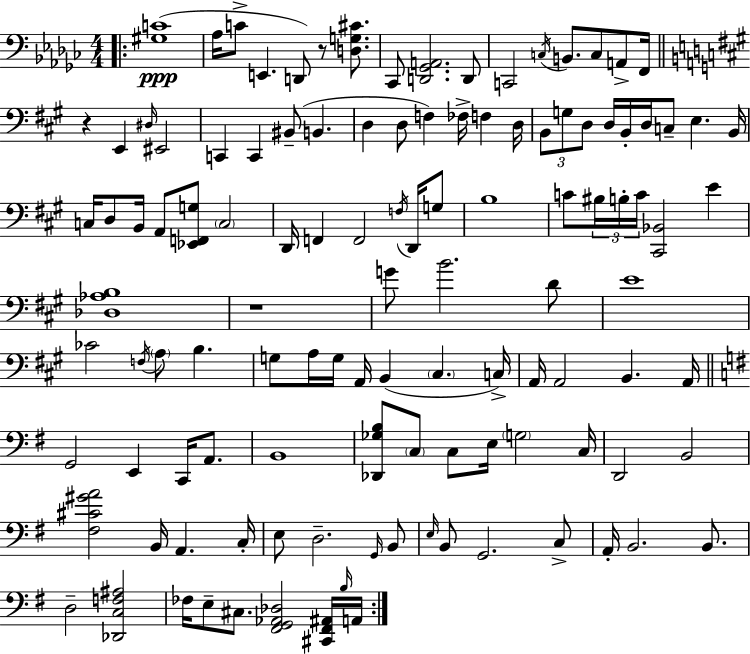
X:1
T:
M:4/4
L:1/8
K:Ebm clef=bass
|: (!ppp![^G,=C]8 | A,/2 !accent!=C =E,,3 =D,,) z [=D,=G,^C]3/2 | C,, [=D,,G,,=A,,]6 =D,, | =C,,4 {/=C,/2} =B,,3/2 =C, !accent!=A,, F,,/2 ||
K:A clef=bass
z2 E,,2 {^D,/2} ^E,,4 | =C,,2 =C,,2 (!tenuto!^B,, =B,,3 | D,2 D, =F,2) !accent!_F,/2 =F,2 D,/2 | (3B,, =G, D, D,/2 .B,,/2 D,/2 !tenuto!=C, E,3 B,,/2 |
=C,/2 D, B,,/2 A,, [_E,,=F,,=G,] =C,4 | D,,/2 =F,,2 =F,,4 {/=F,/2} D,,/2 =G, | B,8 | =C (3^B,/2 .=B,/2 =C/2 [^C,,_B,,]4 E2 |
[_D,_A,B,]8 | z8 | =G B6 D | E8 |
_C4 {/=F,/2} A, B,3 | =G, A,/2 =G,/2 A,,/2 (B,,2 C,3 !accent!=C,/2) | A,,/2 A,,4 B,,3 A,,/2 ||
K:G clef=bass
G,,4 E,,2 C,,/2 A,,3/2 | B,,8 | [_D,,_G,B,] C, C, E,/2 =G,4 C,/2 | D,,4 B,,4 |
[F,^C^GA]4 B,,/2 A,,3 .=C,/2 | E, !tenuto!D,6 {G,,/2} B,, | {E,/2} B,, G,,6 !accent!C, | .A,,/2 B,,6 B,,3/2 |
!tenuto!D,4 [_D,,C,=F,^A,]4 | _F,/2 !tenuto!E, ^C,3/2 [^F,,G,,_A,,_D,]4 [^C,,^F,,^A,,]/2 {B,/2} =A,,/2 :|